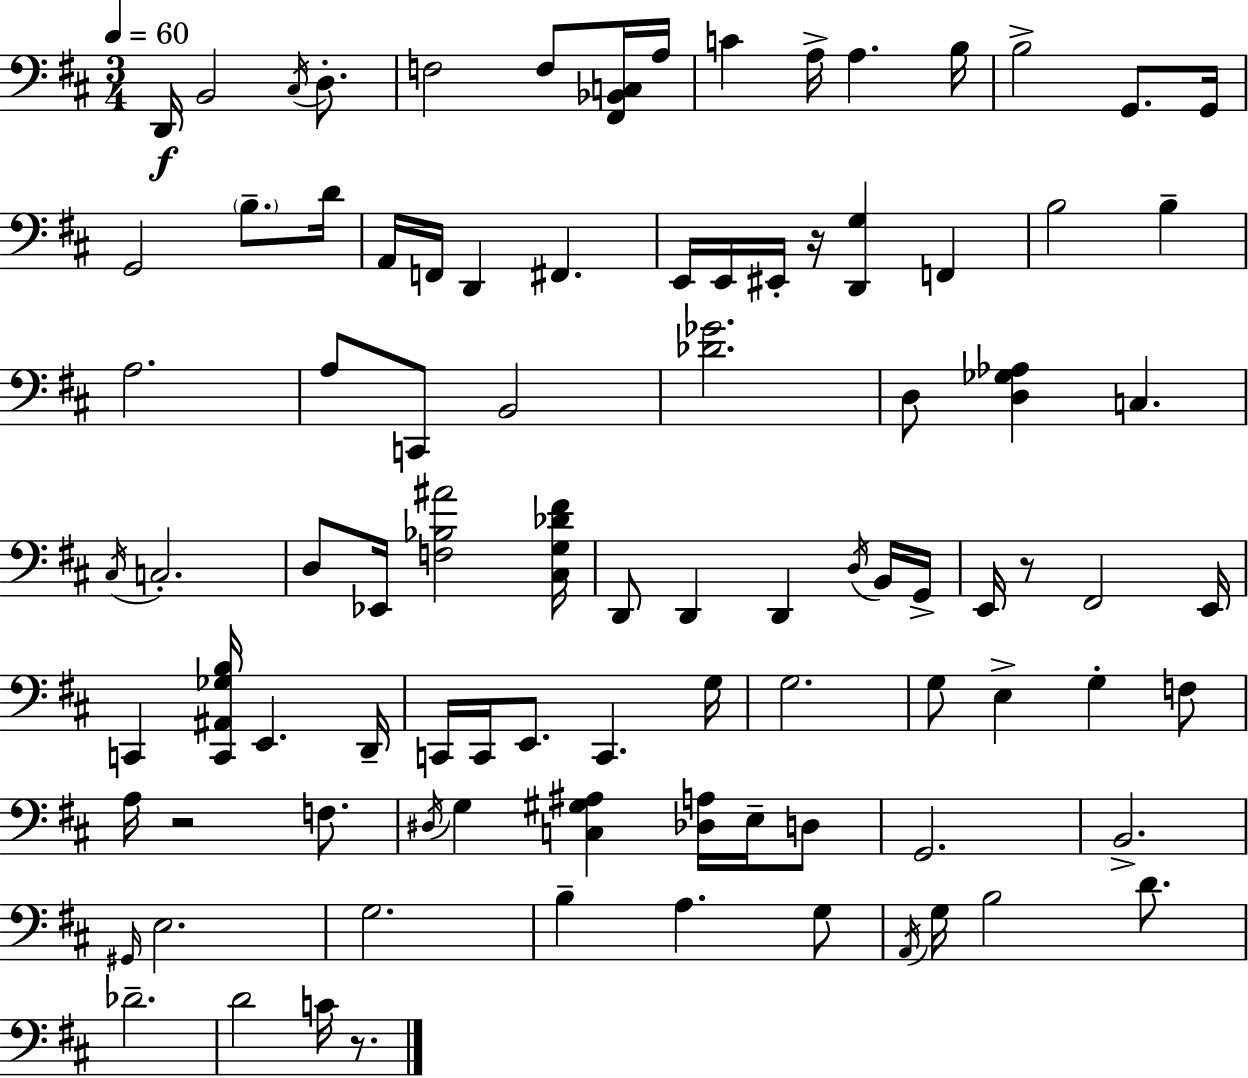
{
  \clef bass
  \numericTimeSignature
  \time 3/4
  \key d \major
  \tempo 4 = 60
  d,16\f b,2 \acciaccatura { cis16 } d8.-. | f2 f8 <fis, bes, c>16 a16 | c'4 a16-> a4. b16 | b2-> g,8. g,16 | \break g,2 \parenthesize b8.-- d'16 | a,16 f,16 d,4 fis,4. | e,16 e,16 eis,16-. r16 <d, g>4 f,4 | b2 b4-- | \break a2. | a8 c,8 b,2 | <des' ges'>2. | d8 <d ges aes>4 c4. | \break \acciaccatura { cis16 } c2.-. | d8 ees,16 <f bes ais'>2 <cis g des' fis'>16 | d,8 d,4 d,4 \acciaccatura { d16 } b,16 g,16-> | e,16 r8 fis,2 e,16 | \break c,4 <c, ais, ges b>16 e,4. d,16-- | c,16 c,16 e,8. c,4. g16 | g2. | g8 e4-> g4-. f8 | \break a16 r2 f8. | \acciaccatura { dis16 } g4 <c gis ais>4 <des a>16 e16-- d8 | g,2. | b,2.-> | \break \grace { gis,16 } e2. | g2. | b4-- a4. g8 | \acciaccatura { a,16 } g16 b2 d'8. | \break des'2.-- | d'2 c'16 r8. | \bar "|."
}